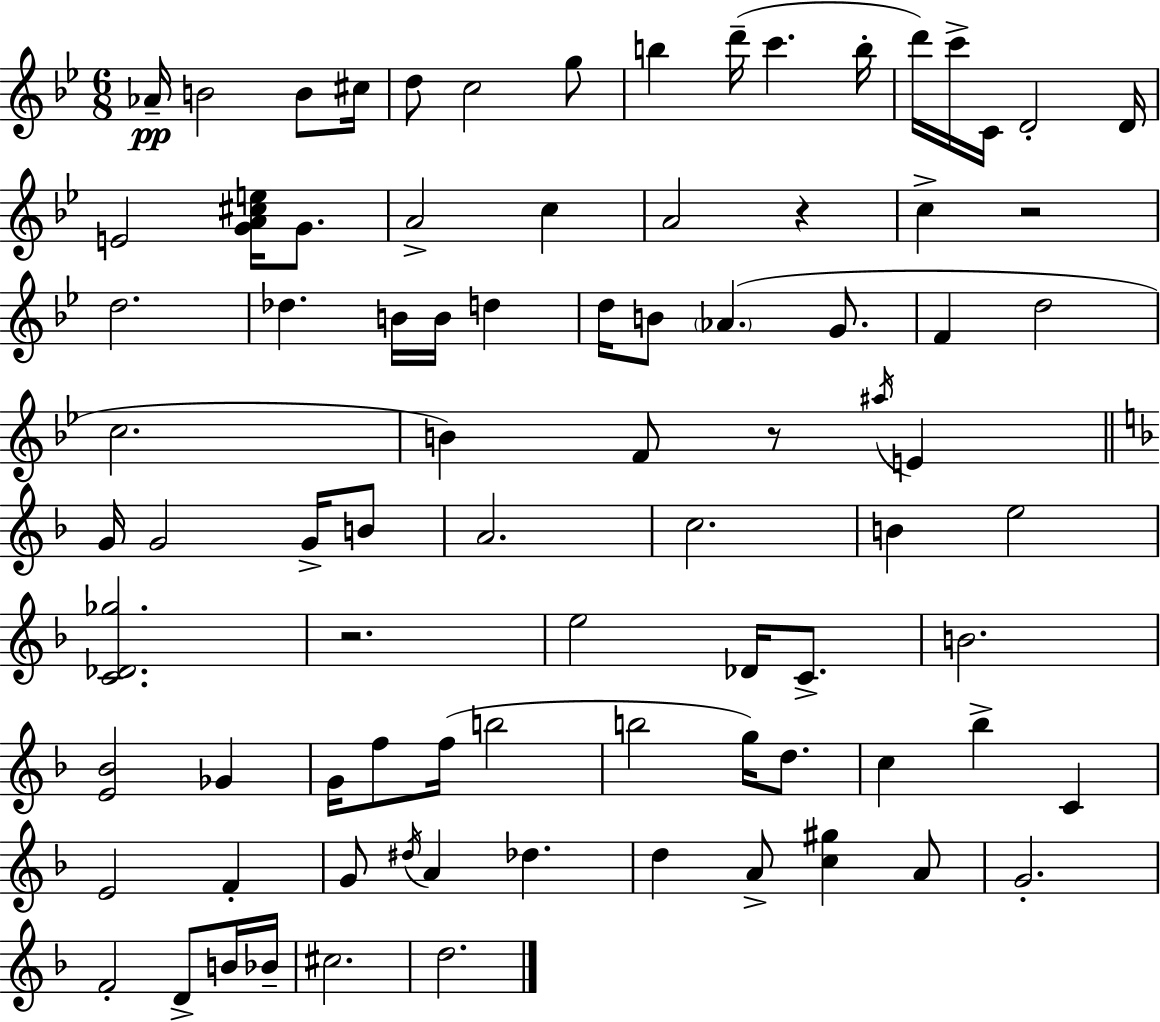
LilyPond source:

{
  \clef treble
  \numericTimeSignature
  \time 6/8
  \key g \minor
  aes'16--\pp b'2 b'8 cis''16 | d''8 c''2 g''8 | b''4 d'''16--( c'''4. b''16-. | d'''16) c'''16-> c'16 d'2-. d'16 | \break e'2 <g' a' cis'' e''>16 g'8. | a'2-> c''4 | a'2 r4 | c''4-> r2 | \break d''2. | des''4. b'16 b'16 d''4 | d''16 b'8 \parenthesize aes'4.( g'8. | f'4 d''2 | \break c''2. | b'4) f'8 r8 \acciaccatura { ais''16 } e'4 | \bar "||" \break \key f \major g'16 g'2 g'16-> b'8 | a'2. | c''2. | b'4 e''2 | \break <c' des' ges''>2. | r2. | e''2 des'16 c'8.-> | b'2. | \break <e' bes'>2 ges'4 | g'16 f''8 f''16( b''2 | b''2 g''16) d''8. | c''4 bes''4-> c'4 | \break e'2 f'4-. | g'8 \acciaccatura { dis''16 } a'4 des''4. | d''4 a'8-> <c'' gis''>4 a'8 | g'2.-. | \break f'2-. d'8-> b'16 bes'16-- | cis''2. | d''2. | \bar "|."
}